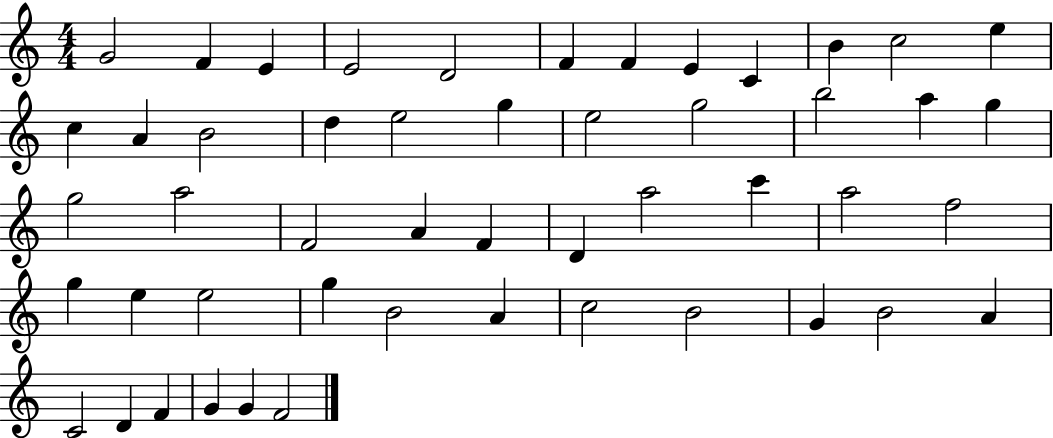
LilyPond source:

{
  \clef treble
  \numericTimeSignature
  \time 4/4
  \key c \major
  g'2 f'4 e'4 | e'2 d'2 | f'4 f'4 e'4 c'4 | b'4 c''2 e''4 | \break c''4 a'4 b'2 | d''4 e''2 g''4 | e''2 g''2 | b''2 a''4 g''4 | \break g''2 a''2 | f'2 a'4 f'4 | d'4 a''2 c'''4 | a''2 f''2 | \break g''4 e''4 e''2 | g''4 b'2 a'4 | c''2 b'2 | g'4 b'2 a'4 | \break c'2 d'4 f'4 | g'4 g'4 f'2 | \bar "|."
}